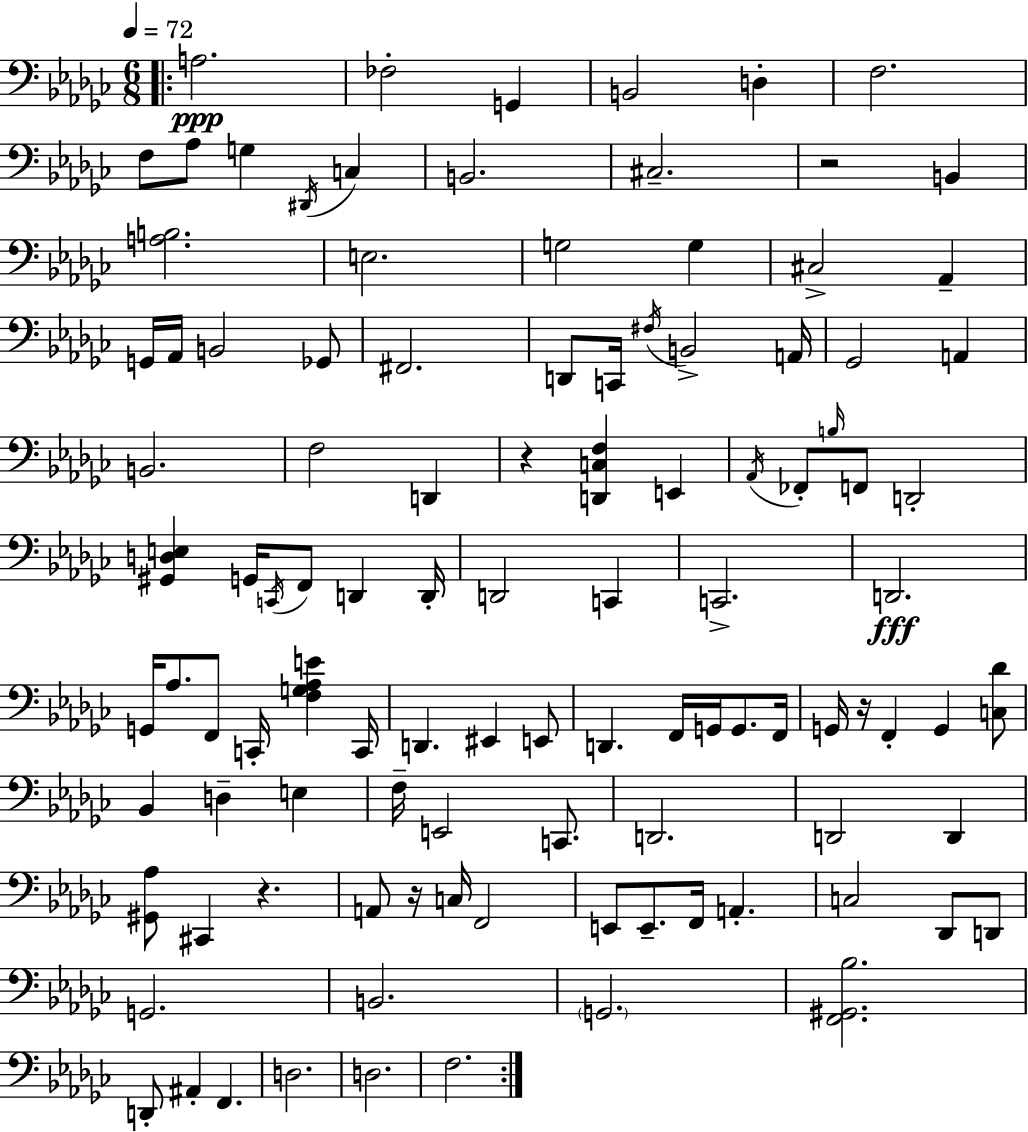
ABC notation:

X:1
T:
M:6/8
L:1/8
Q:1/4=72
K:Ebm clef=bass
|: !ppp!=A,6 | ._F,4 =G,,2 | =B,,4 .=D,2 | F,6 |
F, A, =G,2 {/^D,,/2} =C,2 | =B,,6 | !tenuto!^C,6 | z4 =B,,2 |
[=A,=B,]6 | =E,6 | =G,4 =G,2 | !accent!^C,4 !tenuto!A,,2 |
=G,,/2 A,,/2 =B,,4 _G,, | ^F,,6 | =D,, =C,,/2 {/^F,/2} !accent!=B,,4 =A,,/2 | G,,4 =A,,2 |
=B,,6 | F,4 =D,,2 | z2 [=D,,=C,F,]2 =E,,2 | {/A,,/2} ._F,, {=B,/2} =F,, .=D,,4 |
[^G,,=D,=E,]2 =G,,/2 {/=C,,/2} F,, =D,,2 .=D,,/2 | =D,,4 =C,,2 | !accent!=C,,6 | !fff!=D,,6 |
=G,,/2 A,3/2 F,, .=C,,/2 [F,=G,A,=E]2 =C,,/2 | =D,,3 ^E,,2 =E,, | =D,,3 F,,/2 =G,,/2 =G,,3/2 F,,/2 | =G,,/2 z/2 .F,,2 =G,,2 [=C,D] |
B,,2 !tenuto!=D,2 =E,2 | !tenuto!F,/2 =E,,4 =C,,3/2 | =D,,6 | =D,,4 =D,,2 |
[^G,,A,] ^C,,2 z3 | =A,, z/2 =C,/2 F,,4 | =E,, !tenuto!=E,,3/2 F,,/2 .=A,,3 | =C,4 D,, =D,, |
=G,,6 | =B,,6 | =G,,6 | [F,,^G,,B,]6 |
.=D,, .^A,,2 F,,3 | =D,6 | =D,6 | F,6 :|